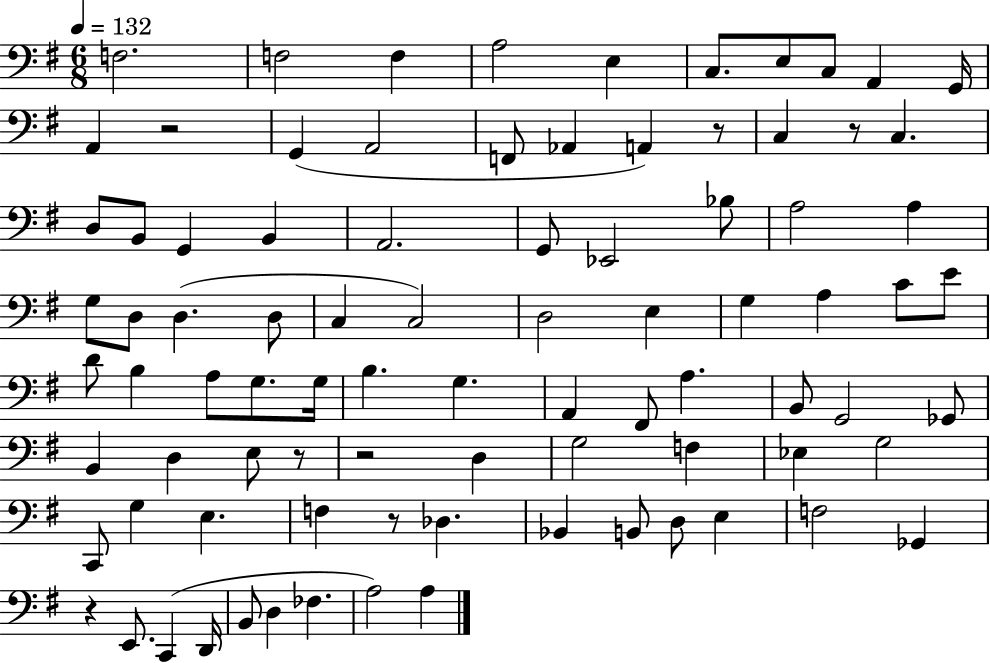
{
  \clef bass
  \numericTimeSignature
  \time 6/8
  \key g \major
  \tempo 4 = 132
  f2. | f2 f4 | a2 e4 | c8. e8 c8 a,4 g,16 | \break a,4 r2 | g,4( a,2 | f,8 aes,4 a,4) r8 | c4 r8 c4. | \break d8 b,8 g,4 b,4 | a,2. | g,8 ees,2 bes8 | a2 a4 | \break g8 d8 d4.( d8 | c4 c2) | d2 e4 | g4 a4 c'8 e'8 | \break d'8 b4 a8 g8. g16 | b4. g4. | a,4 fis,8 a4. | b,8 g,2 ges,8 | \break b,4 d4 e8 r8 | r2 d4 | g2 f4 | ees4 g2 | \break c,8 g4 e4. | f4 r8 des4. | bes,4 b,8 d8 e4 | f2 ges,4 | \break r4 e,8. c,4( d,16 | b,8 d4 fes4. | a2) a4 | \bar "|."
}